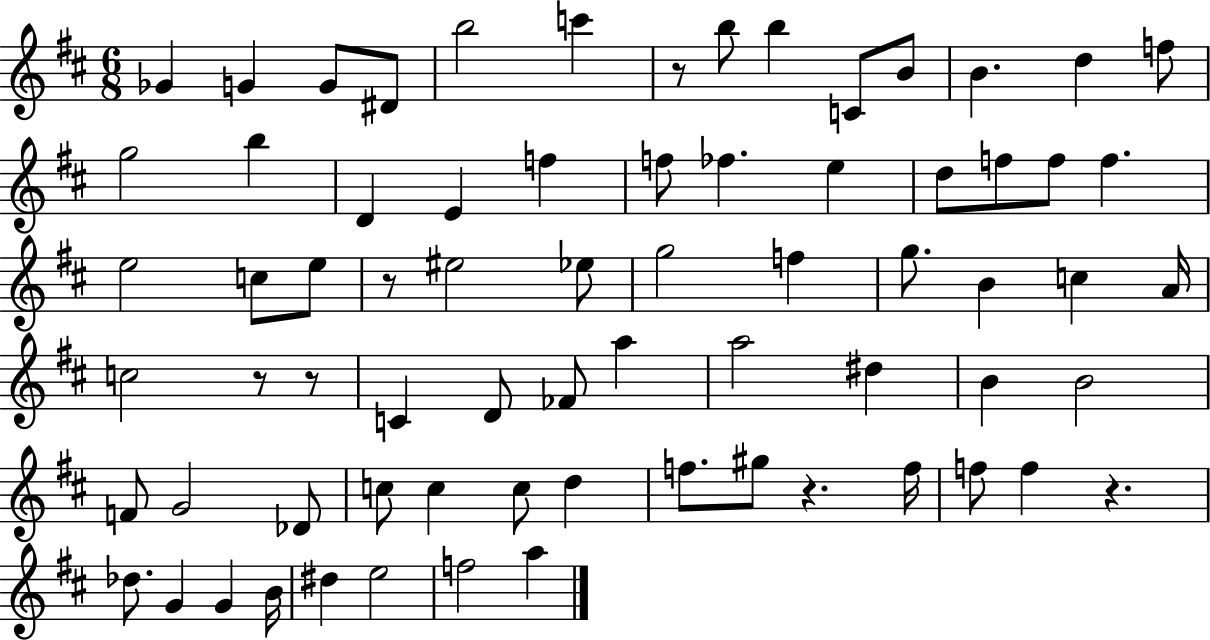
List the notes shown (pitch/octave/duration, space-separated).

Gb4/q G4/q G4/e D#4/e B5/h C6/q R/e B5/e B5/q C4/e B4/e B4/q. D5/q F5/e G5/h B5/q D4/q E4/q F5/q F5/e Fb5/q. E5/q D5/e F5/e F5/e F5/q. E5/h C5/e E5/e R/e E#5/h Eb5/e G5/h F5/q G5/e. B4/q C5/q A4/s C5/h R/e R/e C4/q D4/e Fb4/e A5/q A5/h D#5/q B4/q B4/h F4/e G4/h Db4/e C5/e C5/q C5/e D5/q F5/e. G#5/e R/q. F5/s F5/e F5/q R/q. Db5/e. G4/q G4/q B4/s D#5/q E5/h F5/h A5/q